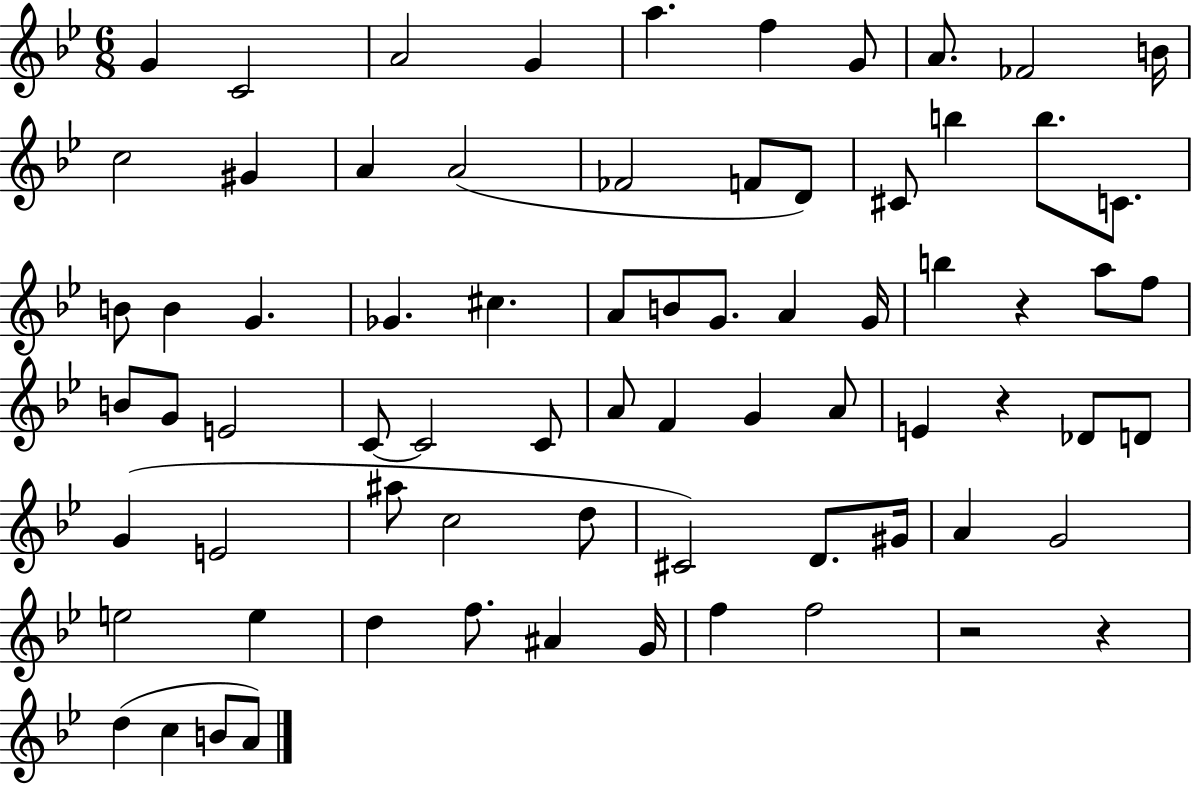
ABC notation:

X:1
T:
M:6/8
L:1/8
K:Bb
G2 C4 | A4 G2 | a3 f2 G | A3/2 _F4 =B/2 |
c4 ^G2 | A2 (A4 | _F4 =F D) | ^C =b2 =b3/2 =C3/2 |
=B =B2 G3 | _G3 ^c3 | A =B G3/2 A2 G/2 | =b2 z2 a f |
=B G =E4 | C- C4 C | A F2 G2 A | =E2 z2 _D =D |
(G2 =E4 | ^a c4 d | ^C4) D3/2 ^G/2 | A2 G4 |
=e4 =e2 | d2 f3/2 ^A2 G/2 | f2 f4 | z4 z2 |
(d2 c2 =B A) |]